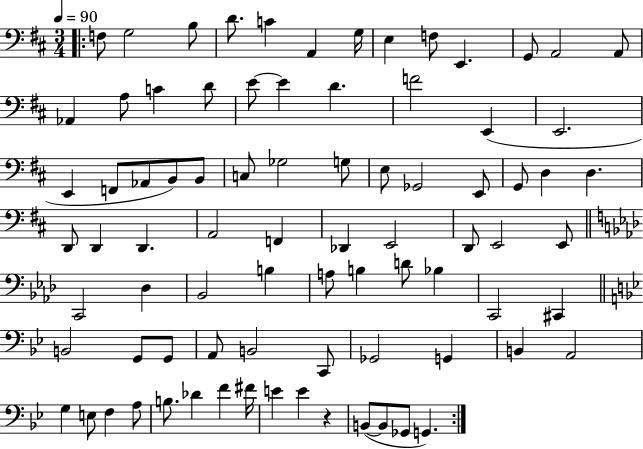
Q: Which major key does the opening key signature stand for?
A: D major